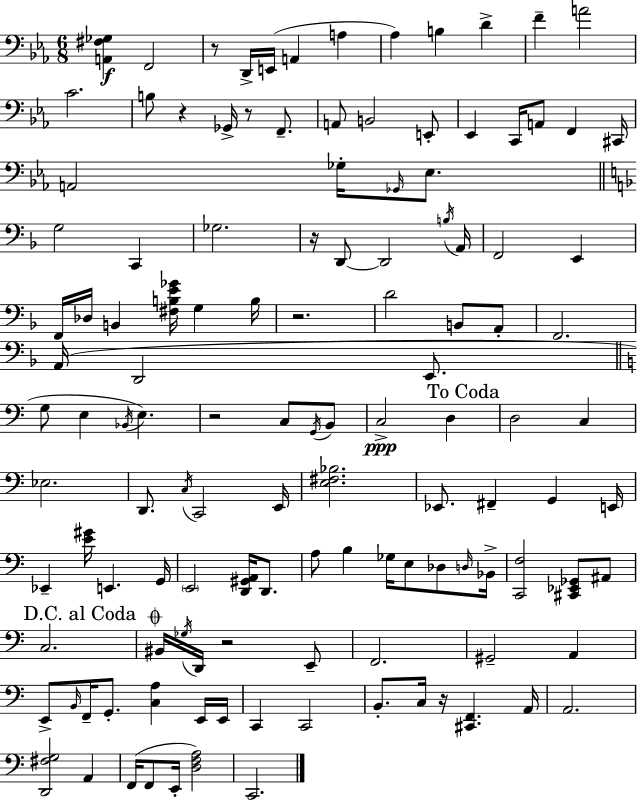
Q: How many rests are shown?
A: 8